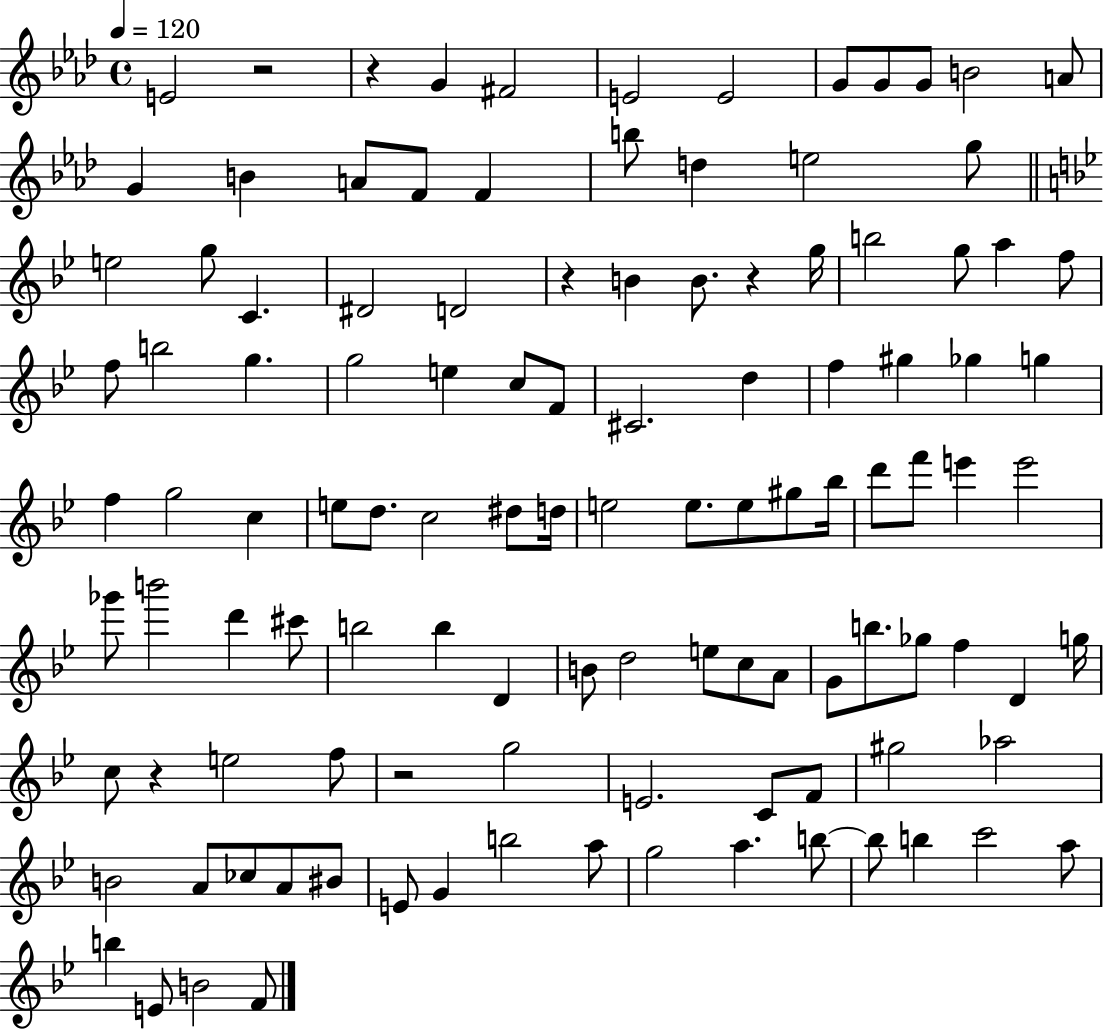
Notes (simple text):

E4/h R/h R/q G4/q F#4/h E4/h E4/h G4/e G4/e G4/e B4/h A4/e G4/q B4/q A4/e F4/e F4/q B5/e D5/q E5/h G5/e E5/h G5/e C4/q. D#4/h D4/h R/q B4/q B4/e. R/q G5/s B5/h G5/e A5/q F5/e F5/e B5/h G5/q. G5/h E5/q C5/e F4/e C#4/h. D5/q F5/q G#5/q Gb5/q G5/q F5/q G5/h C5/q E5/e D5/e. C5/h D#5/e D5/s E5/h E5/e. E5/e G#5/e Bb5/s D6/e F6/e E6/q E6/h Gb6/e B6/h D6/q C#6/e B5/h B5/q D4/q B4/e D5/h E5/e C5/e A4/e G4/e B5/e. Gb5/e F5/q D4/q G5/s C5/e R/q E5/h F5/e R/h G5/h E4/h. C4/e F4/e G#5/h Ab5/h B4/h A4/e Cb5/e A4/e B#4/e E4/e G4/q B5/h A5/e G5/h A5/q. B5/e B5/e B5/q C6/h A5/e B5/q E4/e B4/h F4/e